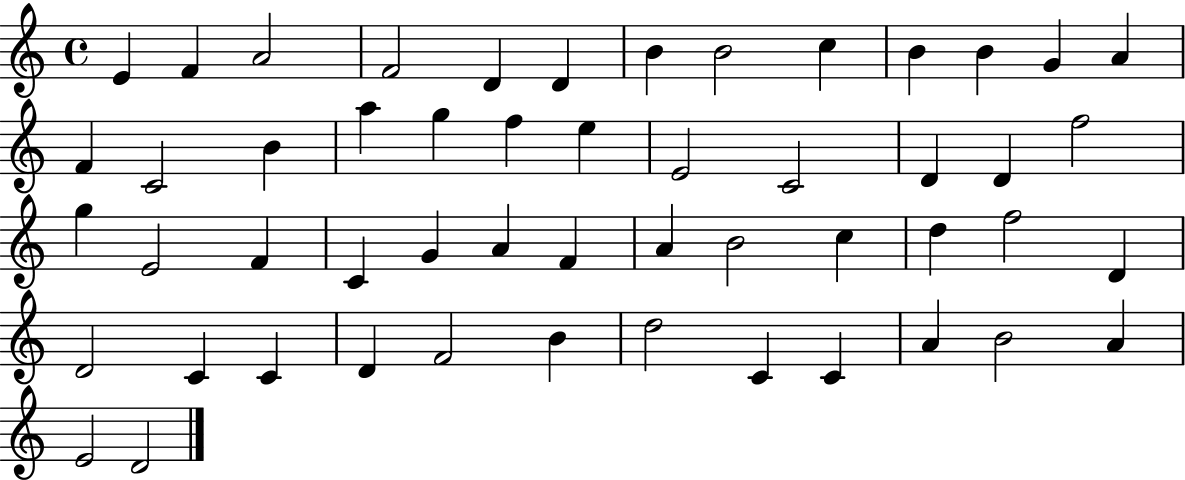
{
  \clef treble
  \time 4/4
  \defaultTimeSignature
  \key c \major
  e'4 f'4 a'2 | f'2 d'4 d'4 | b'4 b'2 c''4 | b'4 b'4 g'4 a'4 | \break f'4 c'2 b'4 | a''4 g''4 f''4 e''4 | e'2 c'2 | d'4 d'4 f''2 | \break g''4 e'2 f'4 | c'4 g'4 a'4 f'4 | a'4 b'2 c''4 | d''4 f''2 d'4 | \break d'2 c'4 c'4 | d'4 f'2 b'4 | d''2 c'4 c'4 | a'4 b'2 a'4 | \break e'2 d'2 | \bar "|."
}